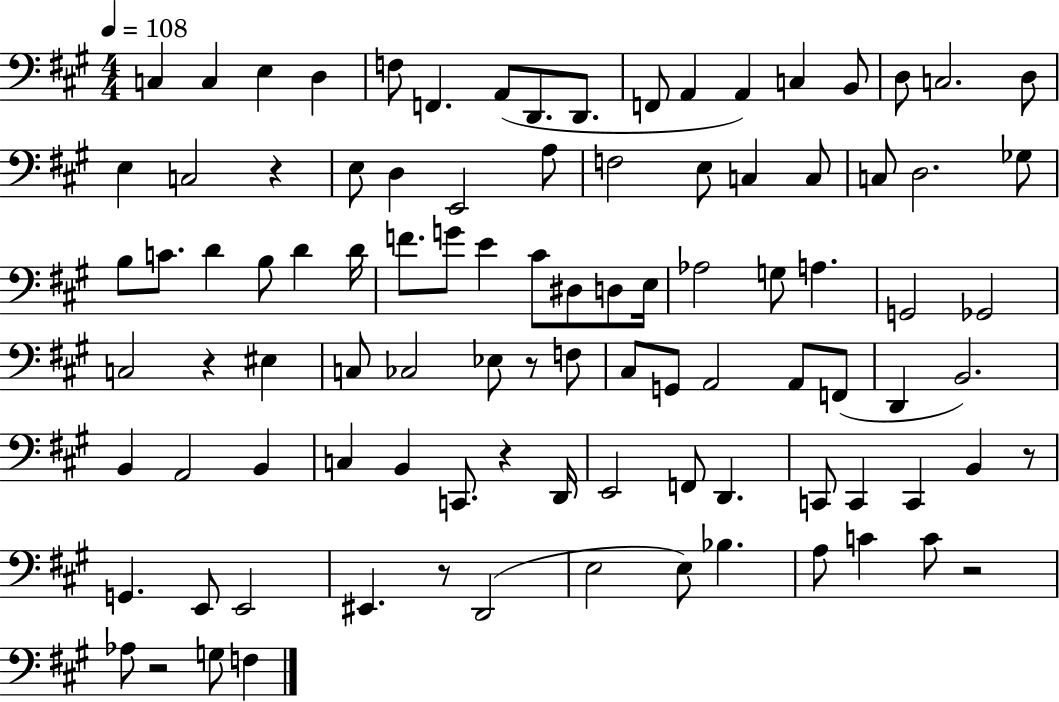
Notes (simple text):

C3/q C3/q E3/q D3/q F3/e F2/q. A2/e D2/e. D2/e. F2/e A2/q A2/q C3/q B2/e D3/e C3/h. D3/e E3/q C3/h R/q E3/e D3/q E2/h A3/e F3/h E3/e C3/q C3/e C3/e D3/h. Gb3/e B3/e C4/e. D4/q B3/e D4/q D4/s F4/e. G4/e E4/q C#4/e D#3/e D3/e E3/s Ab3/h G3/e A3/q. G2/h Gb2/h C3/h R/q E#3/q C3/e Cb3/h Eb3/e R/e F3/e C#3/e G2/e A2/h A2/e F2/e D2/q B2/h. B2/q A2/h B2/q C3/q B2/q C2/e. R/q D2/s E2/h F2/e D2/q. C2/e C2/q C2/q B2/q R/e G2/q. E2/e E2/h E#2/q. R/e D2/h E3/h E3/e Bb3/q. A3/e C4/q C4/e R/h Ab3/e R/h G3/e F3/q